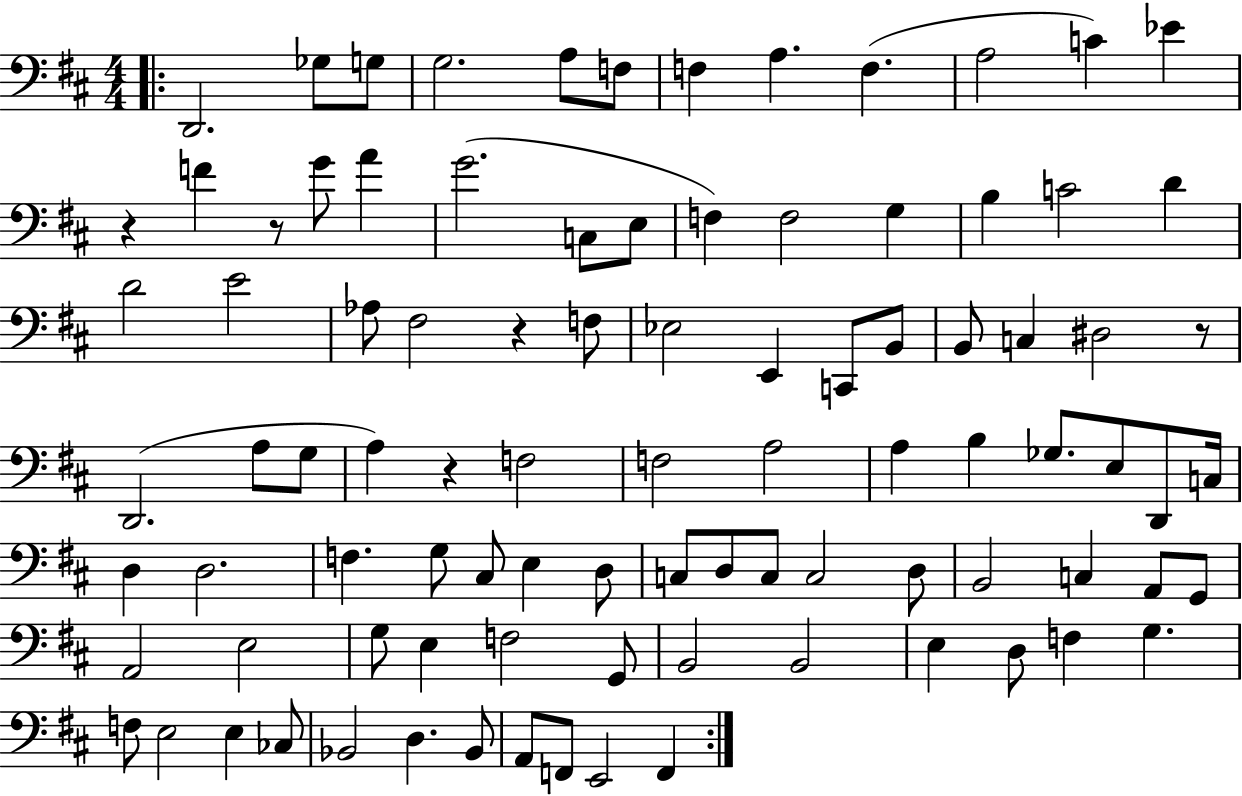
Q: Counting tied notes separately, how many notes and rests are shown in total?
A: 93